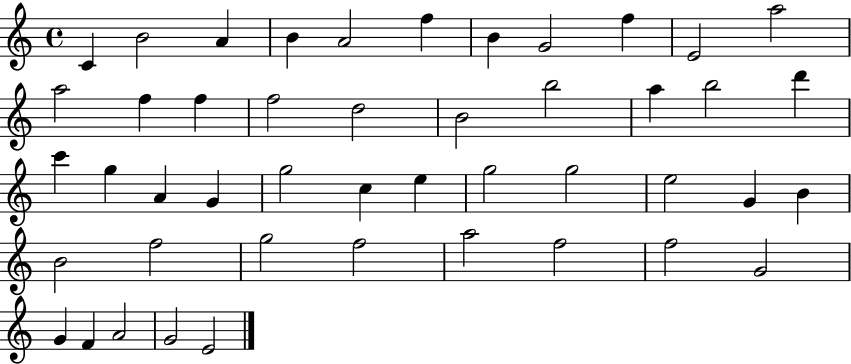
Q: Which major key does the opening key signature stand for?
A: C major